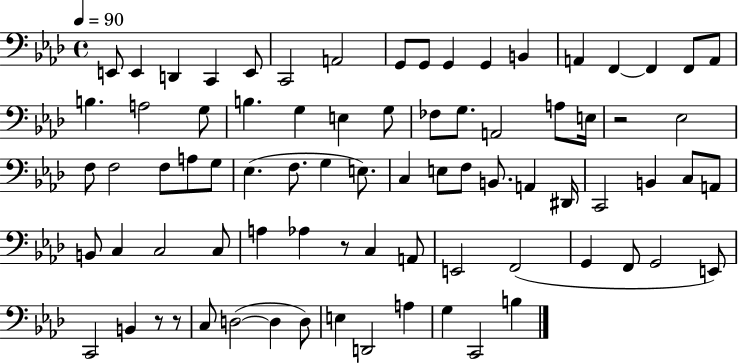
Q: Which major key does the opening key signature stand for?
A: Ab major